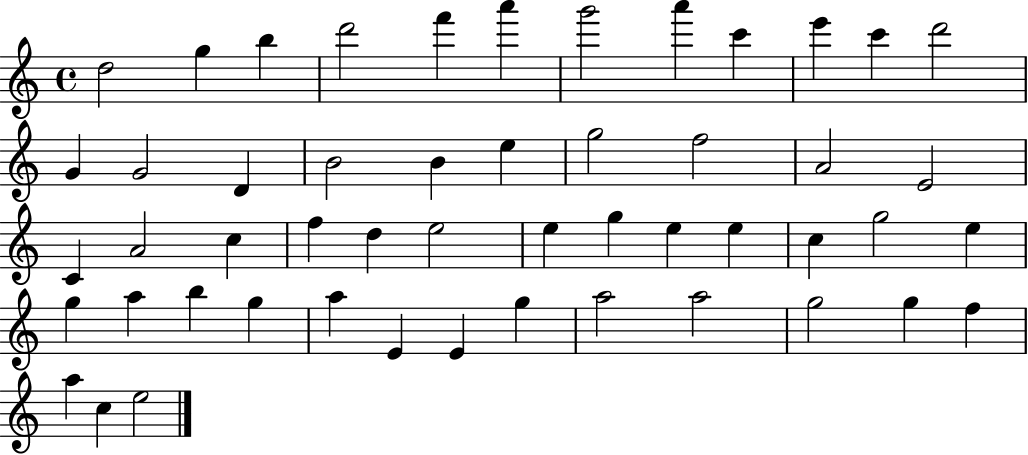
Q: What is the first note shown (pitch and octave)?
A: D5